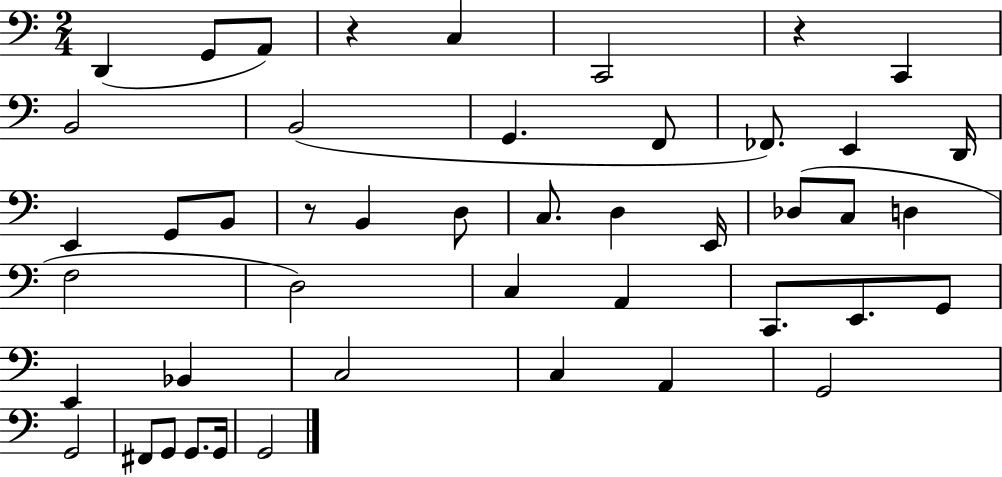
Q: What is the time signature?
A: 2/4